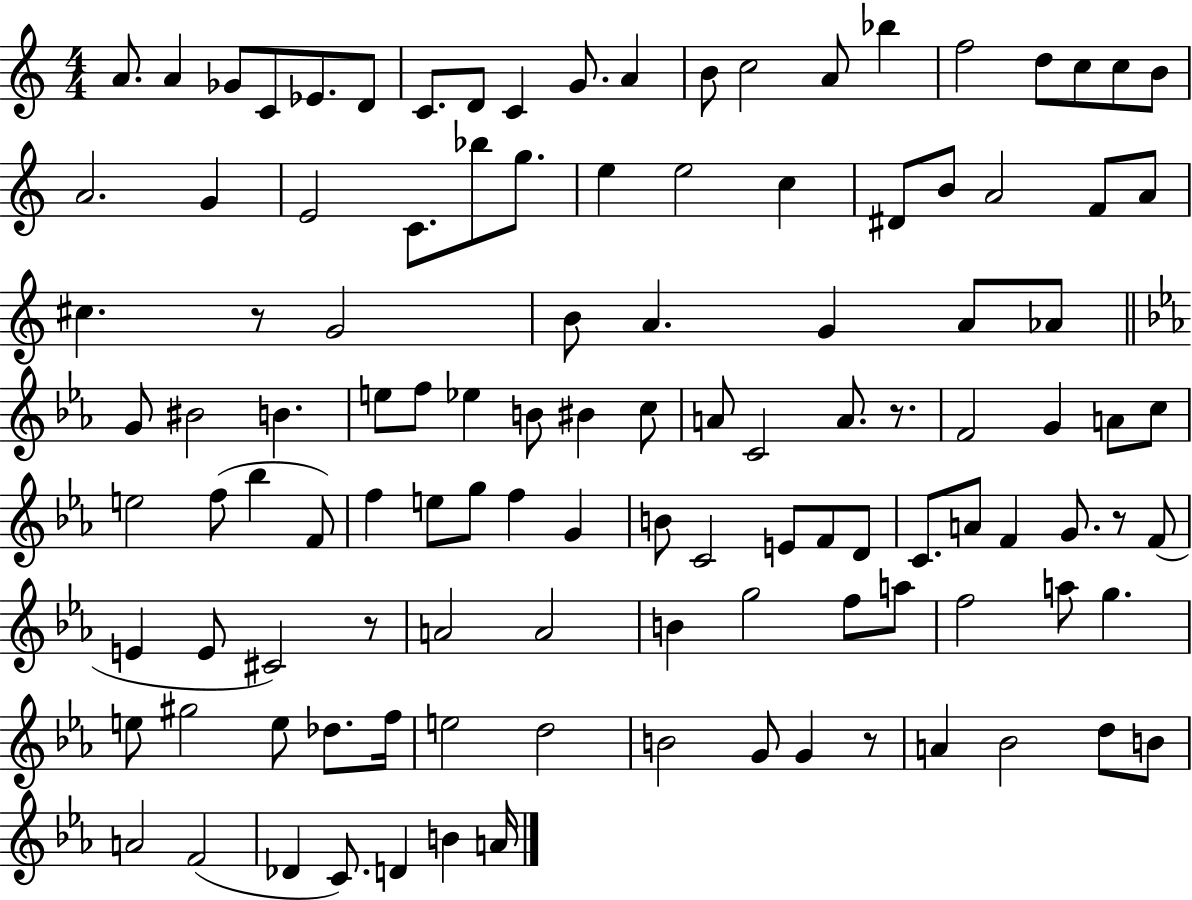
X:1
T:
M:4/4
L:1/8
K:C
A3/2 A2 _G C _E3/2 D | C3/2 D C2 G3/2 A2 | B c4 A _b2 | f4 d c c B |
A6 G2 | E4 C3/2 _b g3/2 | e2 e4 c2 | ^D B A4 F A |
^c3 z G4 | B A3 G2 A _A ||
K:Eb
G ^B4 =B3 | =e f _e2 =B ^B2 c | =A C4 =A3/2 z3/2 | F4 G2 =A c |
=e4 (f b2 F) | f2 =e g f2 G2 | =B C4 =E F D | C3/2 =A F2 G3/2 z (F |
=E2 =E ^C4) z | =A4 =A4 | =B2 g4 f =a | f4 =a g3 |
=e ^g4 =e _d3/2 f/2 | =e4 d4 | =B4 G G2 z | =A2 B4 d =B |
=A4 (F4 | _D2 C3/2) =D2 =B2 =A/2 |]